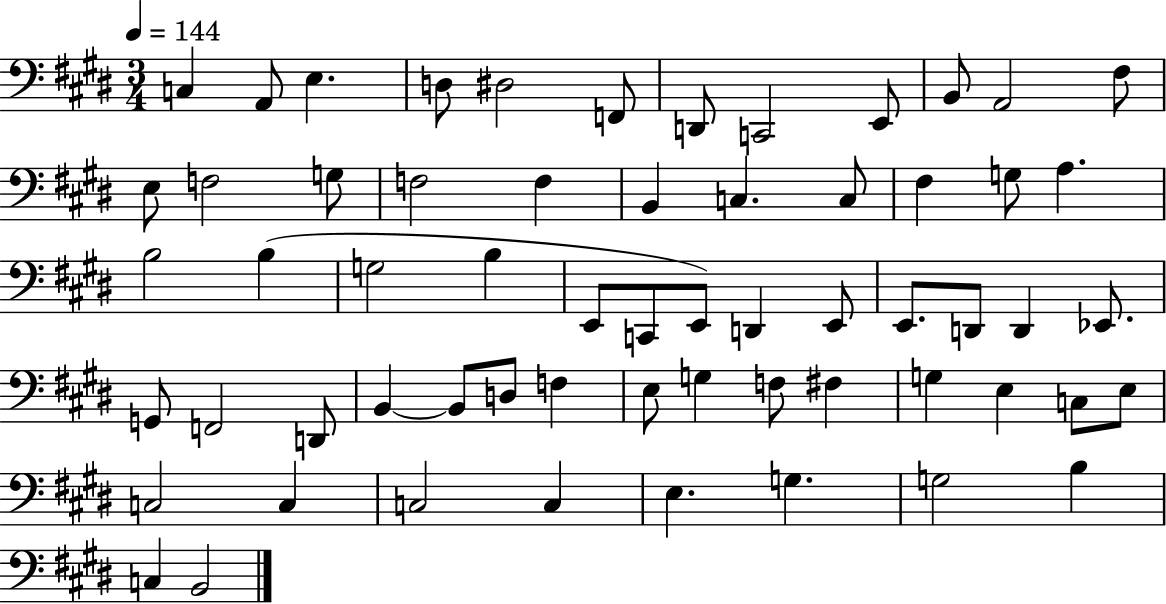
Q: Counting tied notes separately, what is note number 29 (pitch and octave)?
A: C2